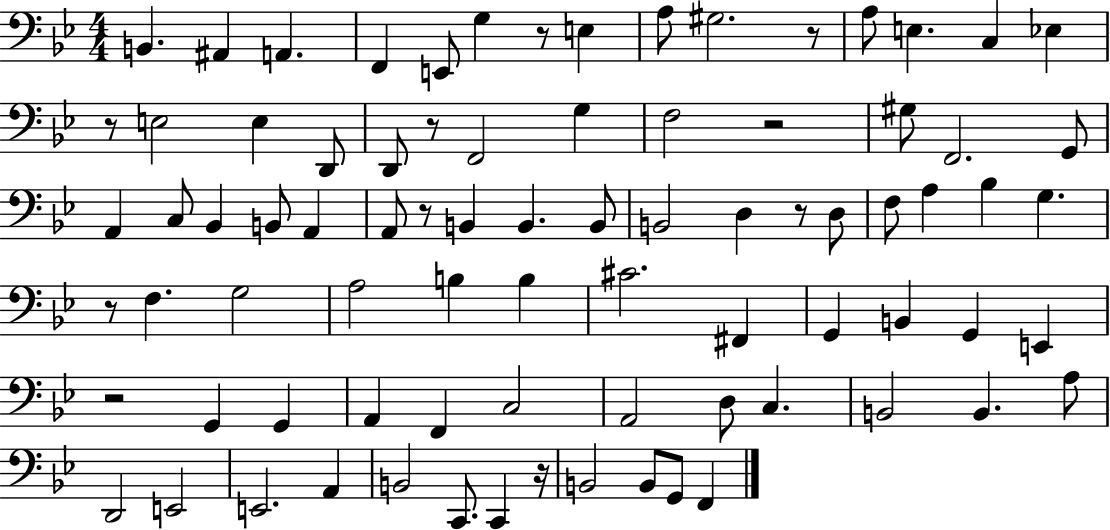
X:1
T:
M:4/4
L:1/8
K:Bb clef=bass
=B,,3 ^A,,2 =A,,3 | F,,2 =E,, G,2 z =E,2 | A, ^G,6 z | A, =E,3 C,2 _E,2 |
z =E,4 =E,2 D,, | D,, z F,,4 G,2 | F,4 z4 | ^G, F,,6 =G,, |
A,,2 C, B,,2 =B,, A,,2 | A,, z =B,,2 =B,,3 =B,, | =B,,4 D,2 z D, | F, A,2 B,2 G,3 |
z F,3 G,4 | A,4 =B,2 =B,2 | ^C6 ^F,,2 | G,,2 =B,,2 G,,2 =E,,2 |
z4 G,,2 G,,2 | A,,2 F,,2 C,4 | A,,4 D, C,3 | =B,,4 =B,,3 A, |
D,,4 =E,,4 | =E,,6 A,,2 | =B,,4 C,,3/2 C,,2 z/2 | =B,,4 =B,, G,, F,,2 |]